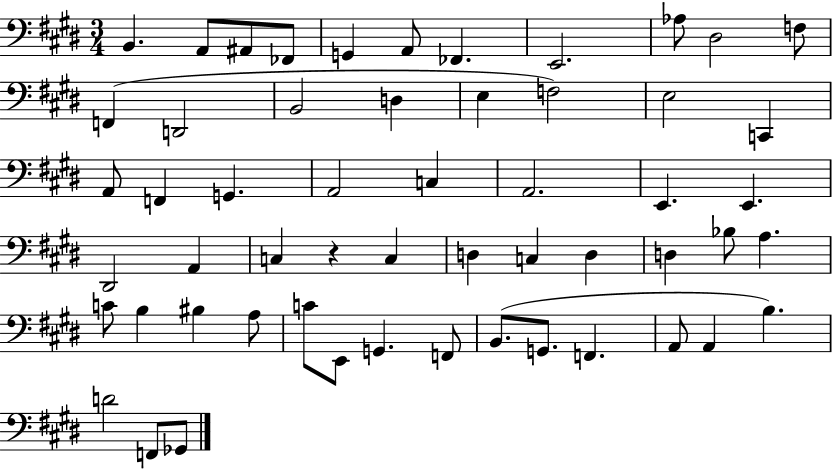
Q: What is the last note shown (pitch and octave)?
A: Gb2